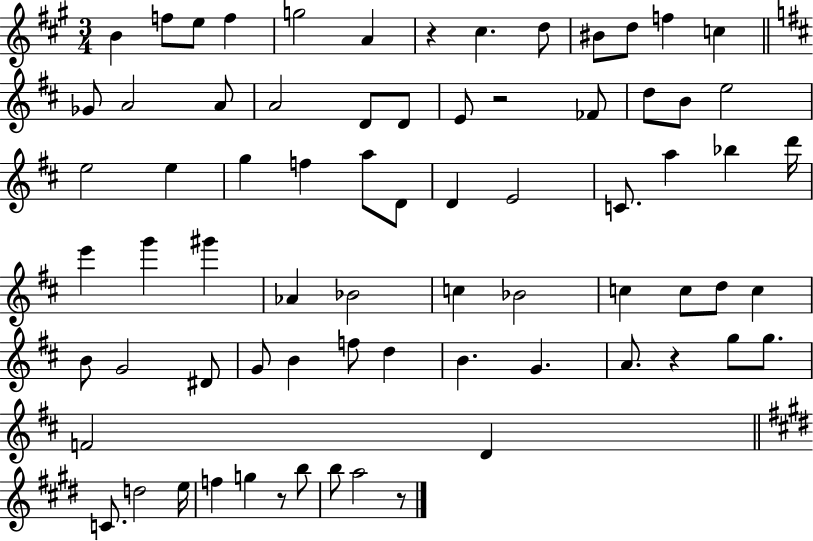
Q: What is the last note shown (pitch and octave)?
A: A5